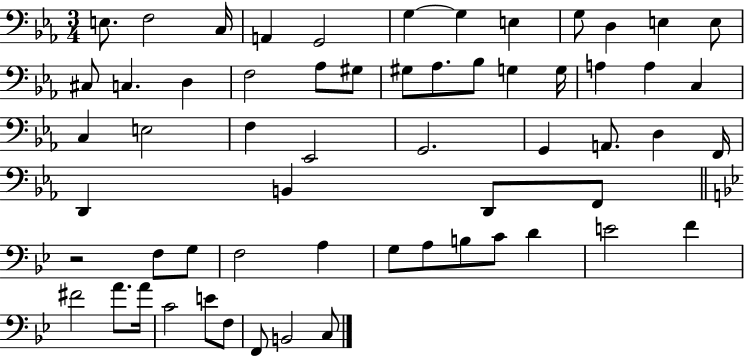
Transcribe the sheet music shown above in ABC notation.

X:1
T:
M:3/4
L:1/8
K:Eb clef=bass
=E,3/2 F,4 C,/2 | =A,,2 G,,4 | G,2- G,2 =E,2 | G, D,2 =E,2 =E, |
^C, =C,3 D,2 | F,4 A, ^G, | ^G, A,3/2 B, =G,2 =G,/2 | =A,2 =A,2 C,2 |
C,2 =E,4 | F,2 E,,4 | G,,6 | G,,2 =A,,3/2 D,2 F,,/2 |
D,,2 =B,,2 D,, F,, ||
K:Bb clef=bass
z4 F, G, | F,4 A,2 | G, A, =B, C D2 | =E4 F2 |
^F4 A3/2 A/2 | C4 =E F, | F,, =B,,4 C, |]